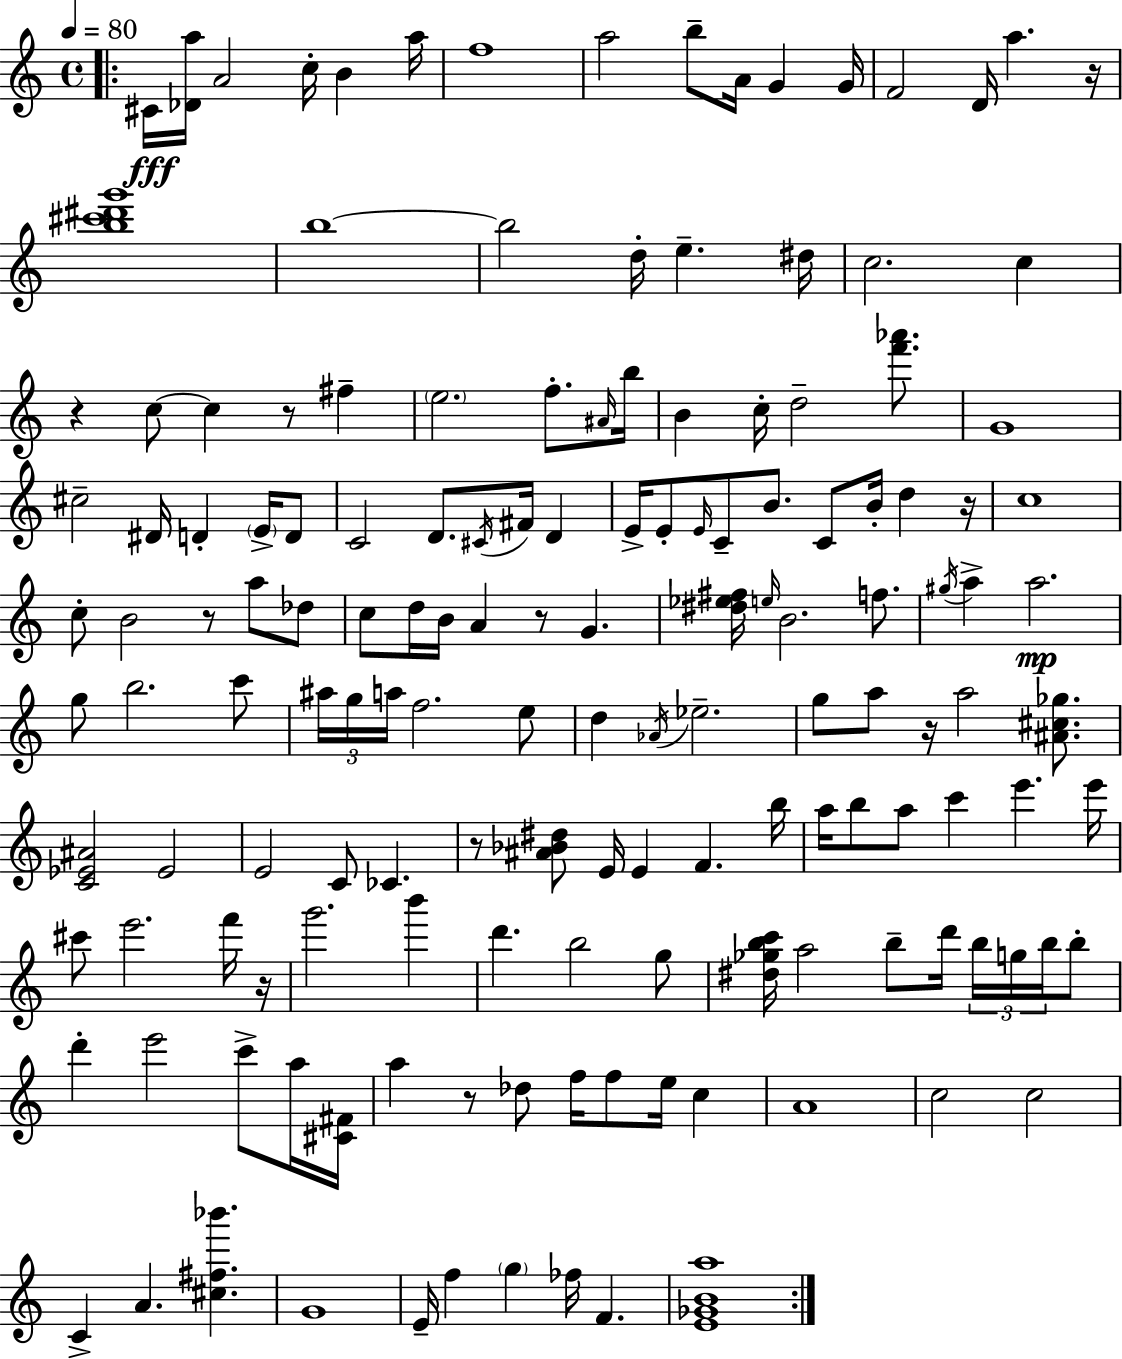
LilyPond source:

{
  \clef treble
  \time 4/4
  \defaultTimeSignature
  \key c \major
  \tempo 4 = 80
  \repeat volta 2 { \bar ".|:" cis'16\fff <des' a''>16 a'2 c''16-. b'4 a''16 | f''1 | a''2 b''8-- a'16 g'4 g'16 | f'2 d'16 a''4. r16 | \break <b'' cis''' dis''' g'''>1 | b''1~ | b''2 d''16-. e''4.-- dis''16 | c''2. c''4 | \break r4 c''8~ c''4 r8 fis''4-- | \parenthesize e''2. f''8.-. \grace { ais'16 } b''16 | b'4 c''16-. d''2-- <f''' aes'''>8. | g'1 | \break cis''2-- dis'16 d'4-. \parenthesize e'16-> d'8 | c'2 d'8. \acciaccatura { cis'16 } fis'16 d'4 | e'16-> e'8-. \grace { e'16 } c'8-- b'8. c'8 b'16-. d''4 r16 | c''1 | \break c''8-. b'2 r8 a''8 des''8 | c''8 d''16 b'16 a'4 r8 g'4. | <dis'' ees'' fis''>16 \grace { e''16 } b'2. f''8. | \acciaccatura { gis''16 } a''4-> a''2.\mp | \break g''8 b''2. c'''8 | \tuplet 3/2 { ais''16 g''16 a''16 } f''2. e''8 | d''4 \acciaccatura { aes'16 } ees''2.-- | g''8 a''8 r16 a''2 <ais' cis'' ges''>8. | \break <c' ees' ais'>2 ees'2 | e'2 c'8 ces'4. | r8 <ais' bes' dis''>8 e'16 e'4 f'4. b''16 | a''16 b''8 a''8 c'''4 e'''4. e'''16 | \break cis'''8 e'''2. f'''16 r16 | g'''2. b'''4 | d'''4. b''2 g''8 | <dis'' ges'' b'' c'''>16 a''2 b''8-- d'''16 \tuplet 3/2 { b''16 g''16 b''16 } b''8-. | \break d'''4-. e'''2 c'''8-> a''16 <cis' fis'>16 | a''4 r8 des''8 f''16 f''8 e''16 c''4 | a'1 | c''2 c''2 | \break c'4-> a'4. <cis'' fis'' bes'''>4. | g'1 | e'16-- f''4 \parenthesize g''4 fes''16 f'4. | <e' ges' b' a''>1 | \break }
}